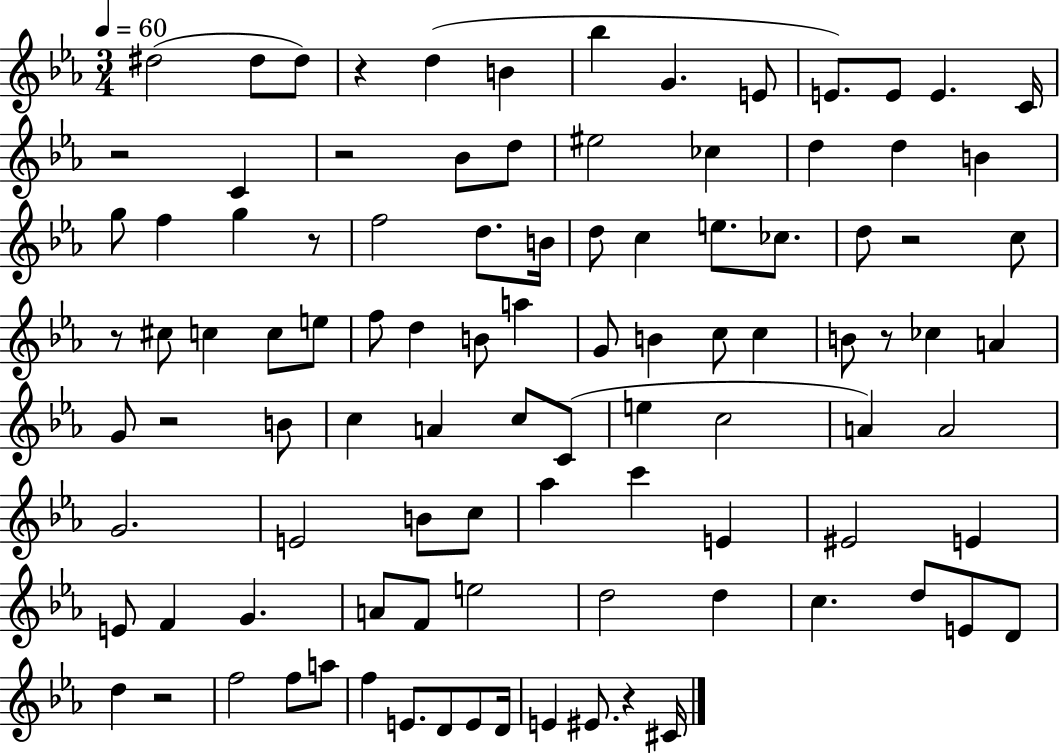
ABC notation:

X:1
T:
M:3/4
L:1/8
Q:1/4=60
K:Eb
(^d4 ^d ^d) | z2 (d2 =B2 | b2 G3 =E | =E3/2) =E =E3 C/2 |
z4 C2 | z4 B d | ^e4 _c2 | d2 d2 =B2 |
g f2 g2 z | f4 d3/2 =B/2 | d c2 =e3/2 _c3/2 | d z4 c |
z ^c =c2 =c =e | f d2 =B =a2 | G =B2 c c2 | =B z _c2 =A2 |
G z4 =B | c2 =A2 c (C | =e2 c4 | =A2) =A4 |
G6 | =E4 =B c | a2 c'2 =E2 | ^E4 =E2 |
=E F2 G3 | =A F =e4 | d4 d2 | c3 d =E D |
d2 z4 | f4 f =a | f2 =E3/2 D =E D/2 | =E2 ^E3/2 z2 ^C/2 |]